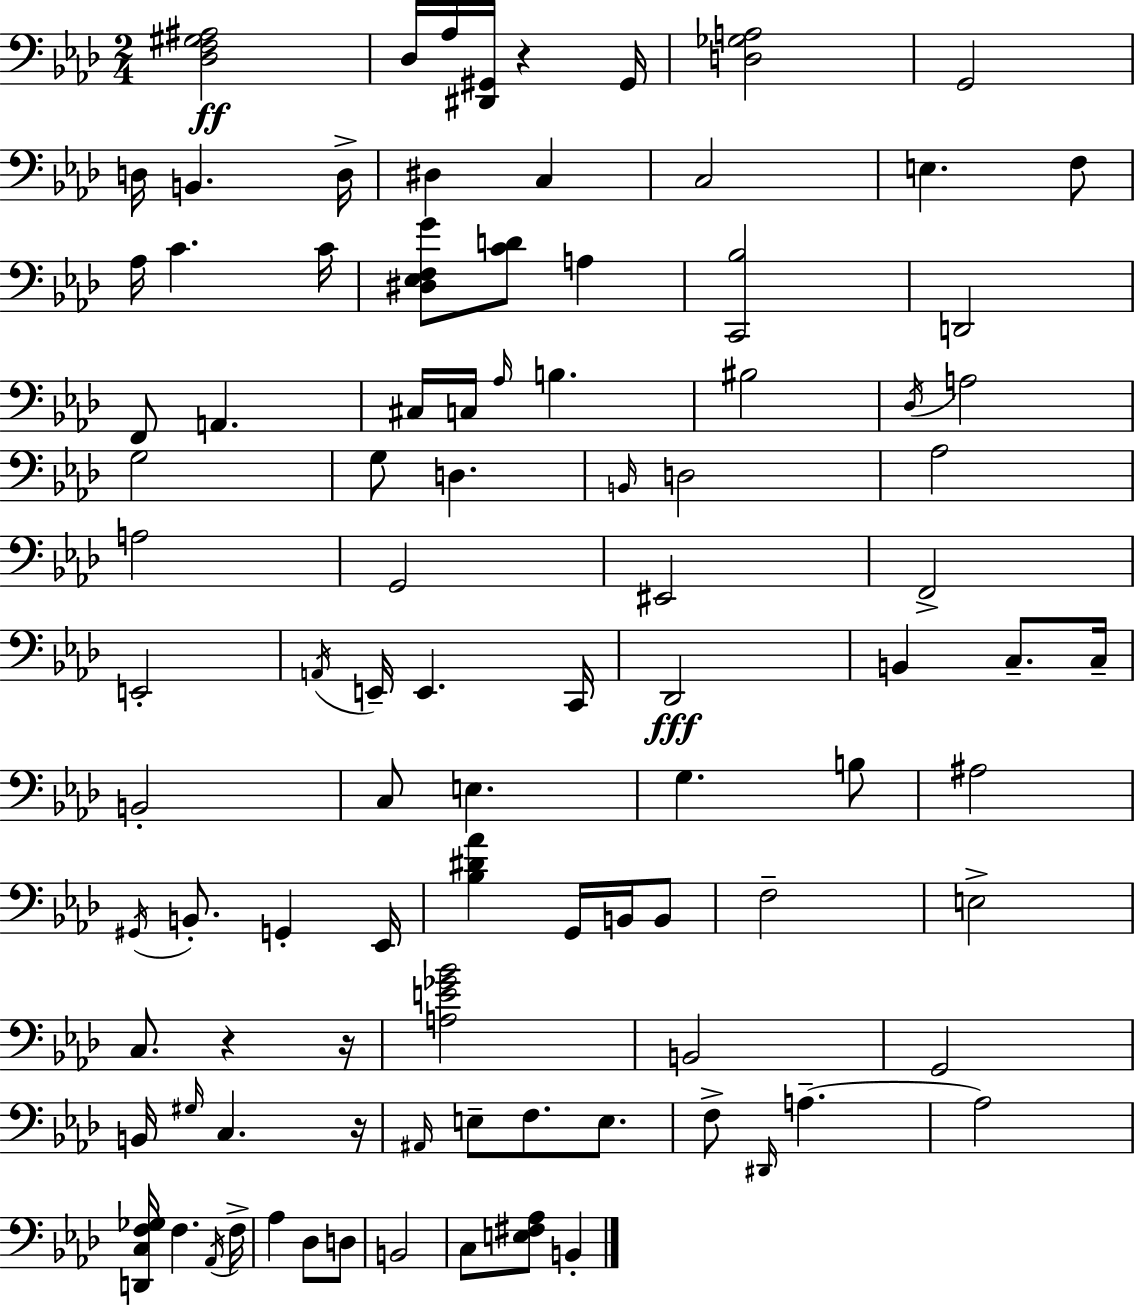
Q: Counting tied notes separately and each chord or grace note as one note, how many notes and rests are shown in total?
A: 97